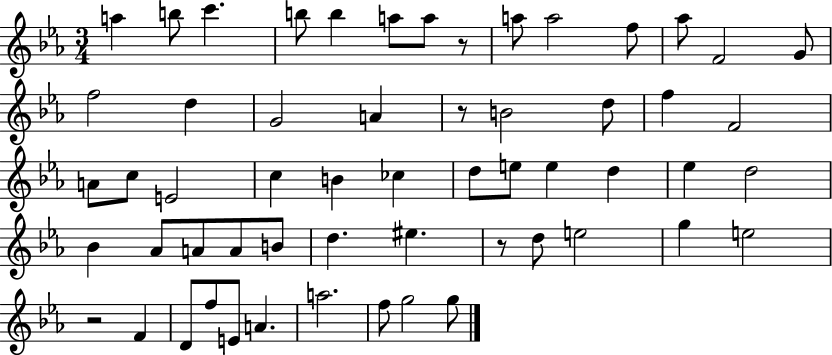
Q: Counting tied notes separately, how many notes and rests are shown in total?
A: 57